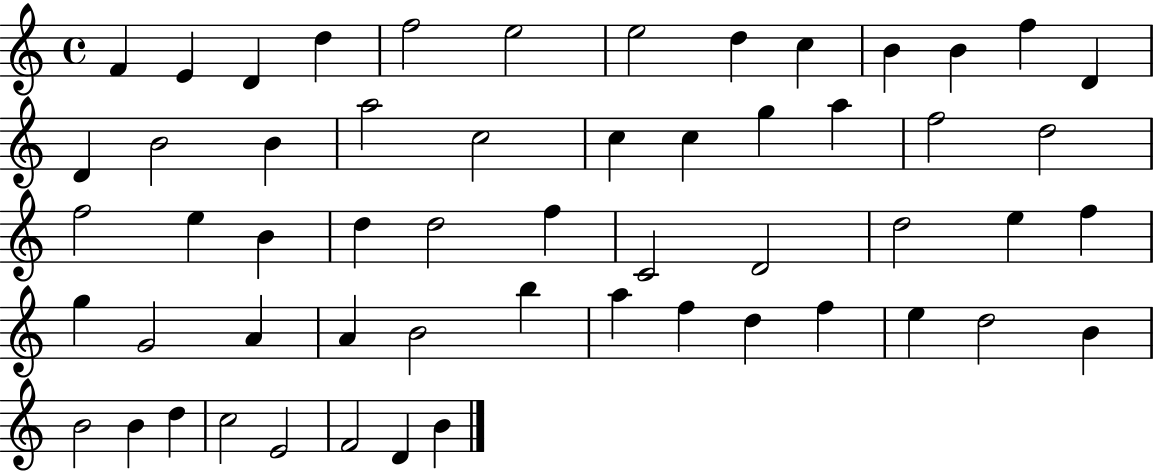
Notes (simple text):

F4/q E4/q D4/q D5/q F5/h E5/h E5/h D5/q C5/q B4/q B4/q F5/q D4/q D4/q B4/h B4/q A5/h C5/h C5/q C5/q G5/q A5/q F5/h D5/h F5/h E5/q B4/q D5/q D5/h F5/q C4/h D4/h D5/h E5/q F5/q G5/q G4/h A4/q A4/q B4/h B5/q A5/q F5/q D5/q F5/q E5/q D5/h B4/q B4/h B4/q D5/q C5/h E4/h F4/h D4/q B4/q